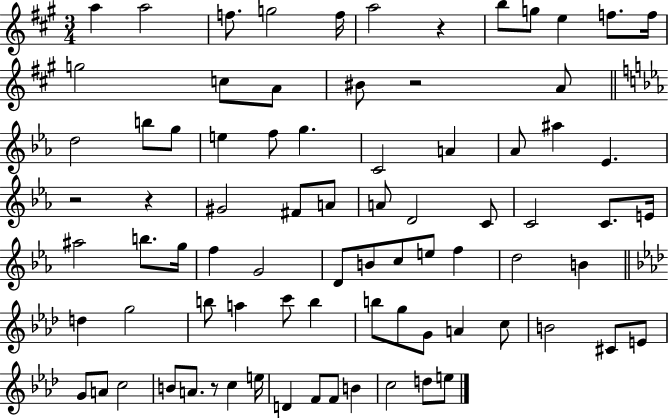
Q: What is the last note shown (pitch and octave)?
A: E5